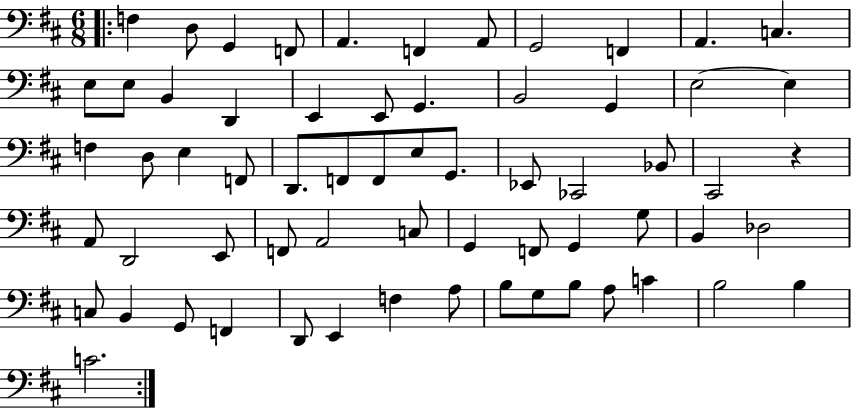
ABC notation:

X:1
T:
M:6/8
L:1/8
K:D clef=bass
|: =F,2 D, G,,2 =F,, | A,,3 =F,,2 A,, | G,,4 =F,,2 | A,,3 =C,3 |
E, E, B,,2 D,,2 | E,,2 E,, G,,3 | B,,4 G,,2 | E,4- E,2 |
=F,2 D, E,2 =F,, | D,,3/2 =F,, =F,, E, G,,3/2 | _E,, _C,,4 _B,, | C,,4 z2 |
A,, D,,4 E,, | =F,, A,,4 =C, | G,,2 =F,, G,,2 G, | B,,2 _D,4 |
=C, B,,2 G,, =F,,2 | D,, E,,2 =F,2 A, | B, G, B, A, =C2 | B,4 B,2 |
=C6 :|